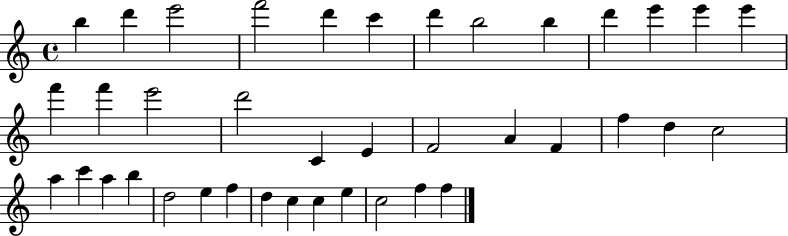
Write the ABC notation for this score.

X:1
T:
M:C
L:1/8
K:C
b2 d'2 e'4 | f'4 d'2 c'2 | d'2 b4 b2 | d'2 e'2 e'2 e'2 |
f'2 f'2 e'4 | d'4 C2 E2 | F4 A2 F2 | f2 d2 c4 |
a2 c'2 a2 b2 | d4 e2 f2 | d2 c2 c2 e2 | c4 f2 f2 |]